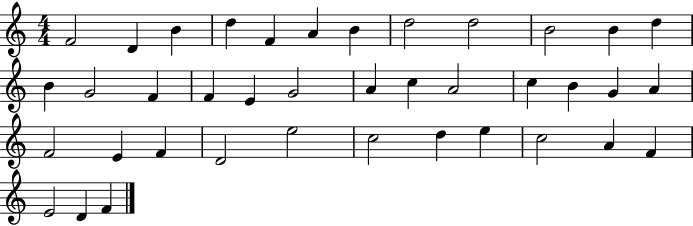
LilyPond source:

{
  \clef treble
  \numericTimeSignature
  \time 4/4
  \key c \major
  f'2 d'4 b'4 | d''4 f'4 a'4 b'4 | d''2 d''2 | b'2 b'4 d''4 | \break b'4 g'2 f'4 | f'4 e'4 g'2 | a'4 c''4 a'2 | c''4 b'4 g'4 a'4 | \break f'2 e'4 f'4 | d'2 e''2 | c''2 d''4 e''4 | c''2 a'4 f'4 | \break e'2 d'4 f'4 | \bar "|."
}